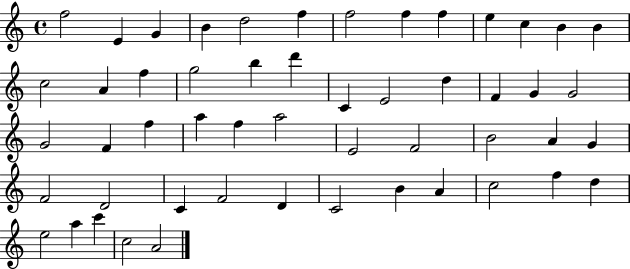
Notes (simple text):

F5/h E4/q G4/q B4/q D5/h F5/q F5/h F5/q F5/q E5/q C5/q B4/q B4/q C5/h A4/q F5/q G5/h B5/q D6/q C4/q E4/h D5/q F4/q G4/q G4/h G4/h F4/q F5/q A5/q F5/q A5/h E4/h F4/h B4/h A4/q G4/q F4/h D4/h C4/q F4/h D4/q C4/h B4/q A4/q C5/h F5/q D5/q E5/h A5/q C6/q C5/h A4/h